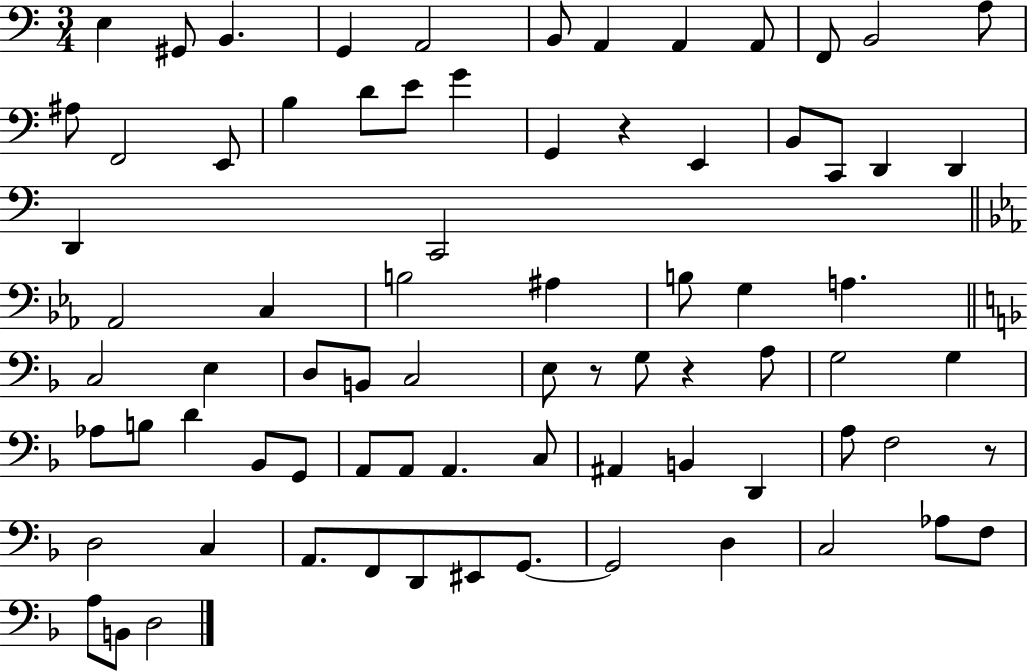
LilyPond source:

{
  \clef bass
  \numericTimeSignature
  \time 3/4
  \key c \major
  e4 gis,8 b,4. | g,4 a,2 | b,8 a,4 a,4 a,8 | f,8 b,2 a8 | \break ais8 f,2 e,8 | b4 d'8 e'8 g'4 | g,4 r4 e,4 | b,8 c,8 d,4 d,4 | \break d,4 c,2 | \bar "||" \break \key ees \major aes,2 c4 | b2 ais4 | b8 g4 a4. | \bar "||" \break \key d \minor c2 e4 | d8 b,8 c2 | e8 r8 g8 r4 a8 | g2 g4 | \break aes8 b8 d'4 bes,8 g,8 | a,8 a,8 a,4. c8 | ais,4 b,4 d,4 | a8 f2 r8 | \break d2 c4 | a,8. f,8 d,8 eis,8 g,8.~ | g,2 d4 | c2 aes8 f8 | \break a8 b,8 d2 | \bar "|."
}